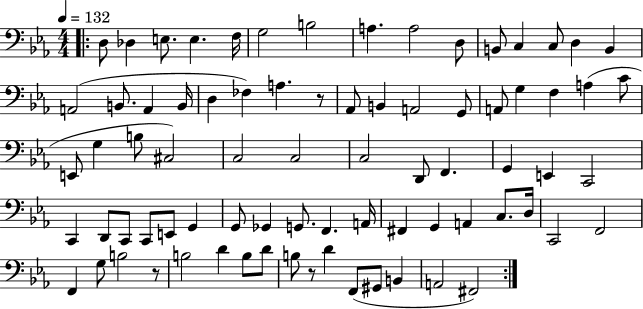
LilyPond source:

{
  \clef bass
  \numericTimeSignature
  \time 4/4
  \key ees \major
  \tempo 4 = 132
  \repeat volta 2 { \bar ".|:" d8 des4 e8. e4. f16 | g2 b2 | a4. a2 d8 | b,8 c4 c8 d4 b,4 | \break a,2( b,8. a,4 b,16 | d4 fes4) a4. r8 | aes,8 b,4 a,2 g,8 | a,8 g4 f4 a4( c'8 | \break e,8 g4 b8 cis2) | c2 c2 | c2 d,8 f,4. | g,4 e,4 c,2 | \break c,4 d,8 c,8 c,8 e,8 g,4 | g,8 ges,4 g,8. f,4. a,16 | fis,4 g,4 a,4 c8. d16 | c,2 f,2 | \break f,4 g8 b2 r8 | b2 d'4 b8 d'8 | b8 r8 d'4 f,8( gis,8 b,4 | a,2 fis,2) | \break }
}